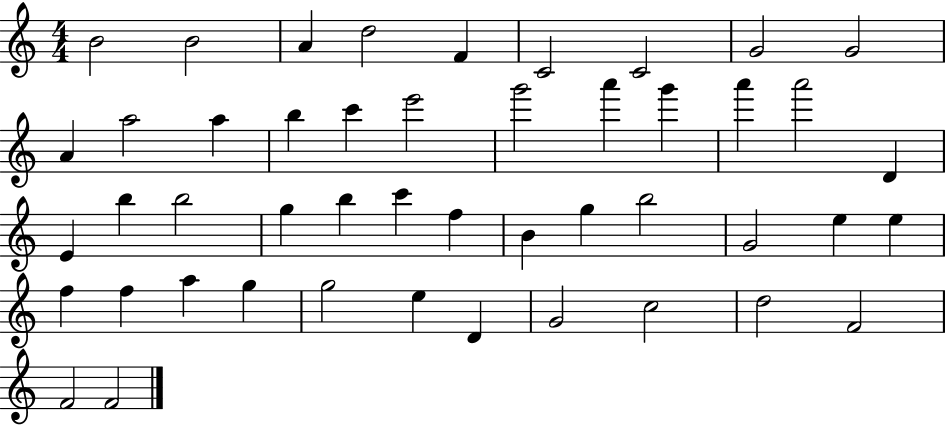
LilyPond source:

{
  \clef treble
  \numericTimeSignature
  \time 4/4
  \key c \major
  b'2 b'2 | a'4 d''2 f'4 | c'2 c'2 | g'2 g'2 | \break a'4 a''2 a''4 | b''4 c'''4 e'''2 | g'''2 a'''4 g'''4 | a'''4 a'''2 d'4 | \break e'4 b''4 b''2 | g''4 b''4 c'''4 f''4 | b'4 g''4 b''2 | g'2 e''4 e''4 | \break f''4 f''4 a''4 g''4 | g''2 e''4 d'4 | g'2 c''2 | d''2 f'2 | \break f'2 f'2 | \bar "|."
}